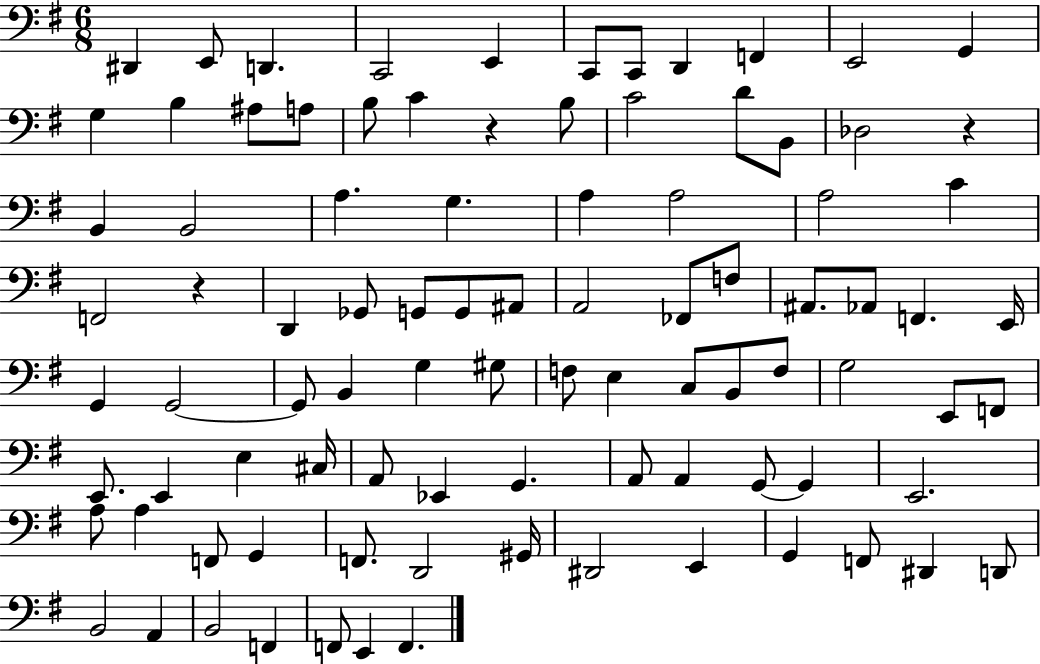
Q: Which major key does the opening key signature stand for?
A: G major